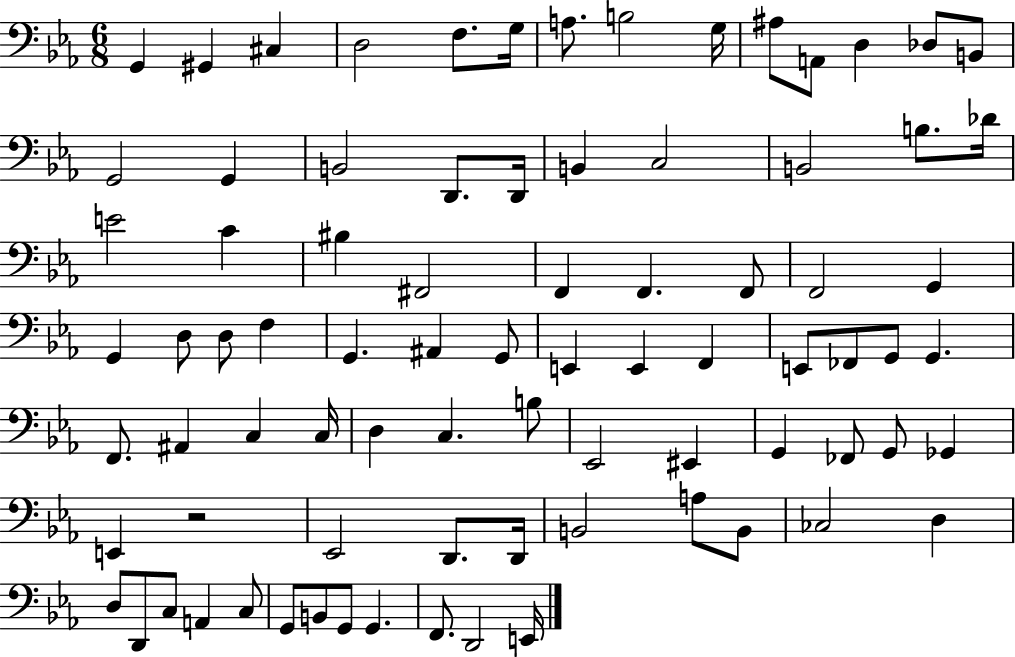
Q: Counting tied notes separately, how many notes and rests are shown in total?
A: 82